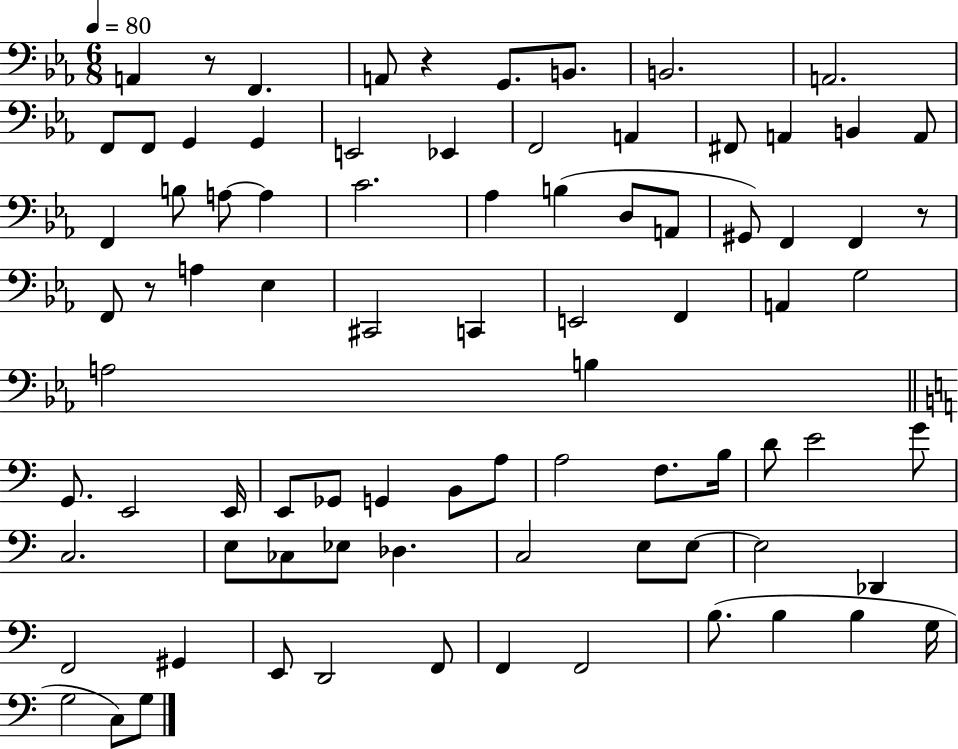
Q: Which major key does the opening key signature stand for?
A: Eb major